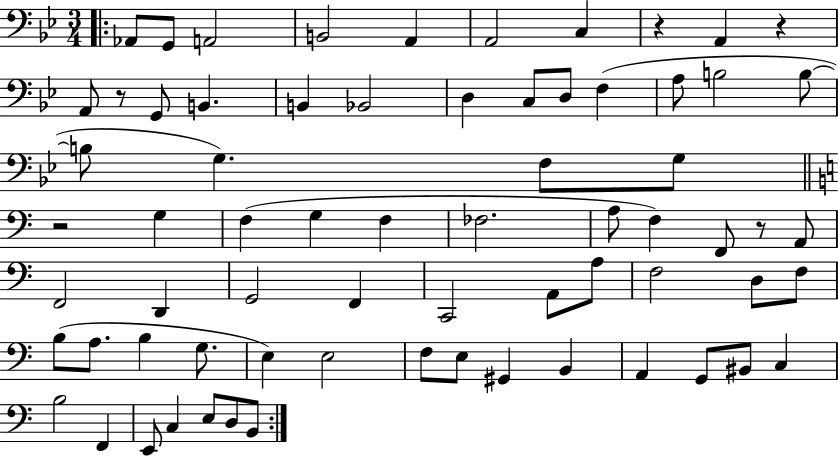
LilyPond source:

{
  \clef bass
  \numericTimeSignature
  \time 3/4
  \key bes \major
  \repeat volta 2 { \bar ".|:" aes,8 g,8 a,2 | b,2 a,4 | a,2 c4 | r4 a,4 r4 | \break a,8 r8 g,8 b,4. | b,4 bes,2 | d4 c8 d8 f4( | a8 b2 b8~ | \break b8 g4.) f8 g8 | \bar "||" \break \key a \minor r2 g4 | f4( g4 f4 | fes2. | a8 f4) f,8 r8 a,8 | \break f,2 d,4 | g,2 f,4 | c,2 a,8 a8 | f2 d8 f8 | \break b8( a8. b4 g8. | e4) e2 | f8 e8 gis,4 b,4 | a,4 g,8 bis,8 c4 | \break b2 f,4 | e,8 c4 e8 d8 b,8 | }
}